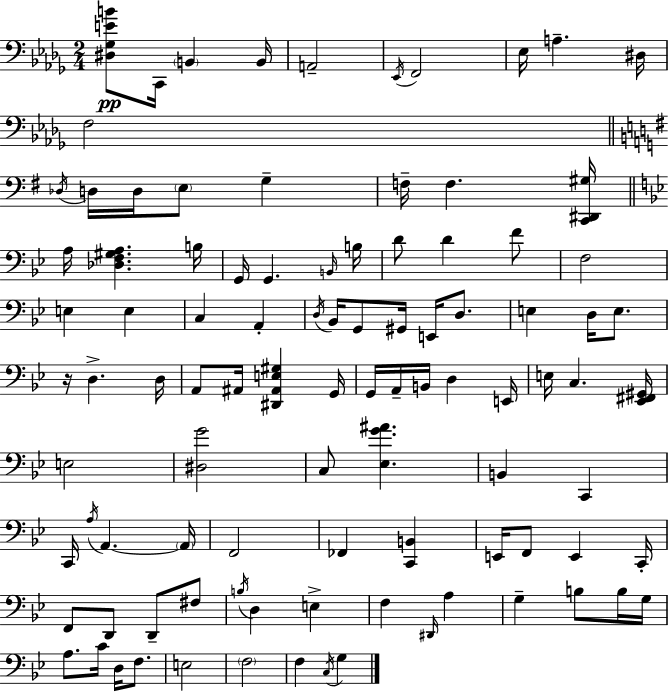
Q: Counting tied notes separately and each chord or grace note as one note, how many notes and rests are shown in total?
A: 98